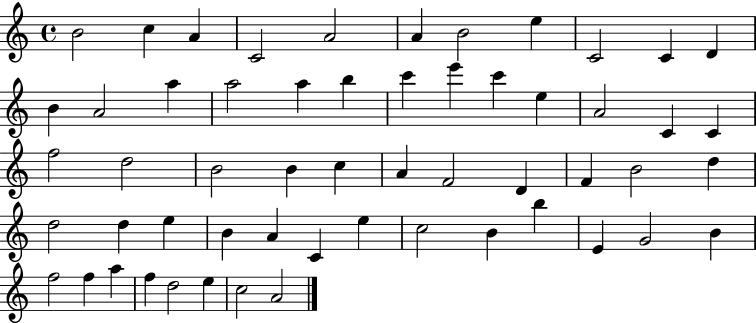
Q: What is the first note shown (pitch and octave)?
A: B4